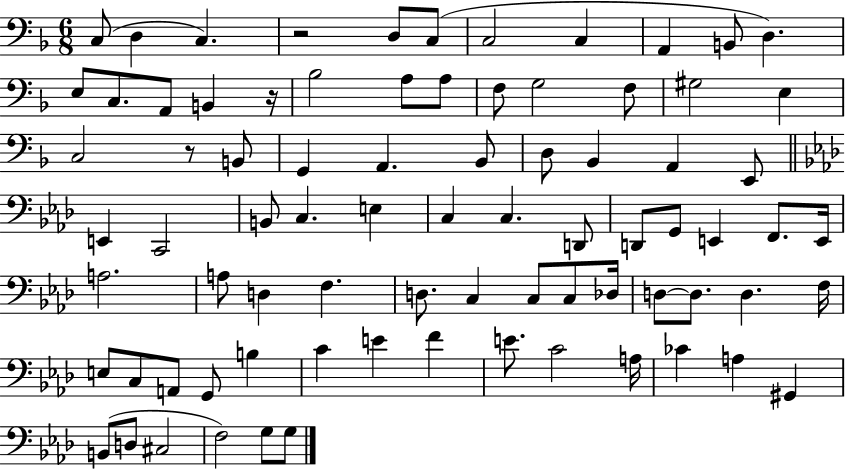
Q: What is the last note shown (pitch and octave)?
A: G3